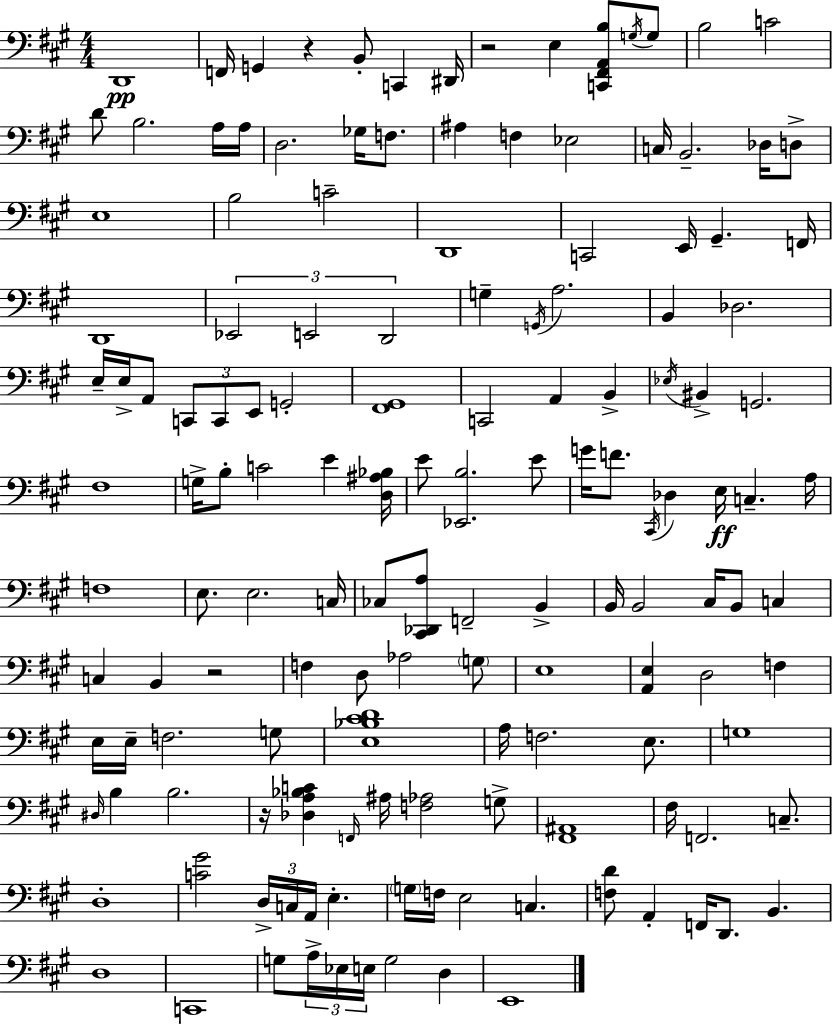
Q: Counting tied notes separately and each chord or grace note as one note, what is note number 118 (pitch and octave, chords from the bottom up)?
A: D3